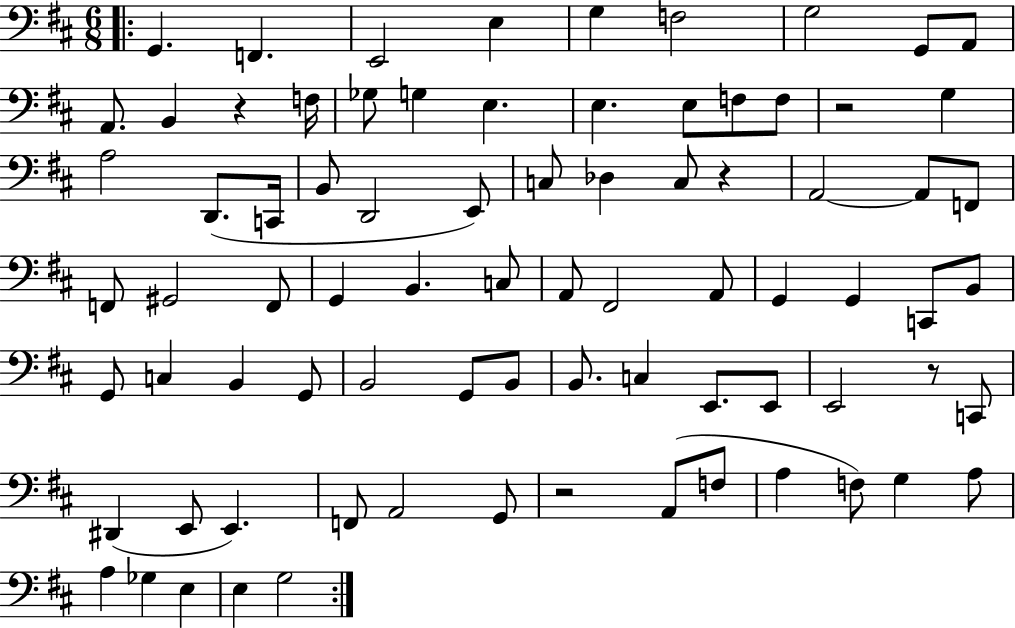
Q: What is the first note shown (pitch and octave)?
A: G2